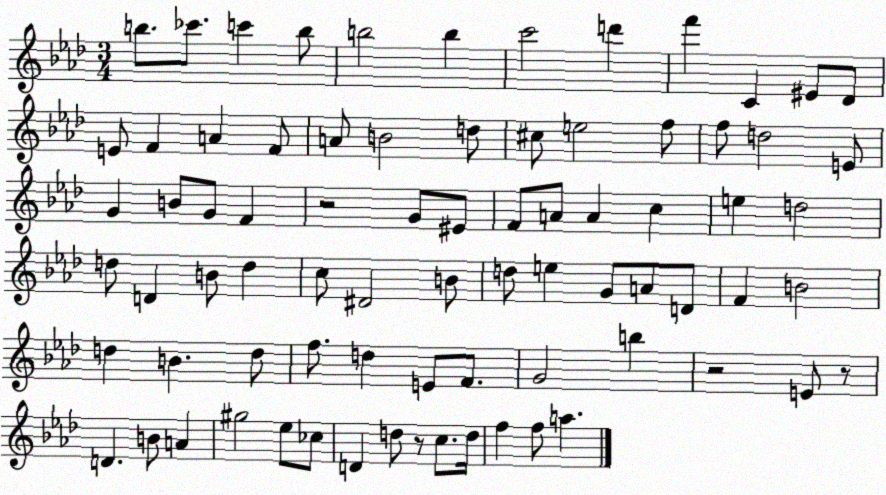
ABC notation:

X:1
T:
M:3/4
L:1/8
K:Ab
=b3/2 _c'3/2 =c'2 =b | =b4 =b2 | c'4 =d'2 | f'2 C2 ^E D |
=E F2 =A2 F | =A =B4 =d | ^c =e4 f | f =d4 =E |
G2 =B G F2 | z4 G ^E | F =A =A2 c2 | =e2 =d4 |
=d =D2 =B =d2 | c ^D4 =B | =d =e2 G =A =D | F2 =B4 |
=d2 =B3 =d | f3/2 =d2 =E F3/2 | G4 =b2 | z4 =E z |
=D3 =B =A2 | ^g4 e _c | =D2 =d z c3/2 =d/2 | f2 f =a3 |]